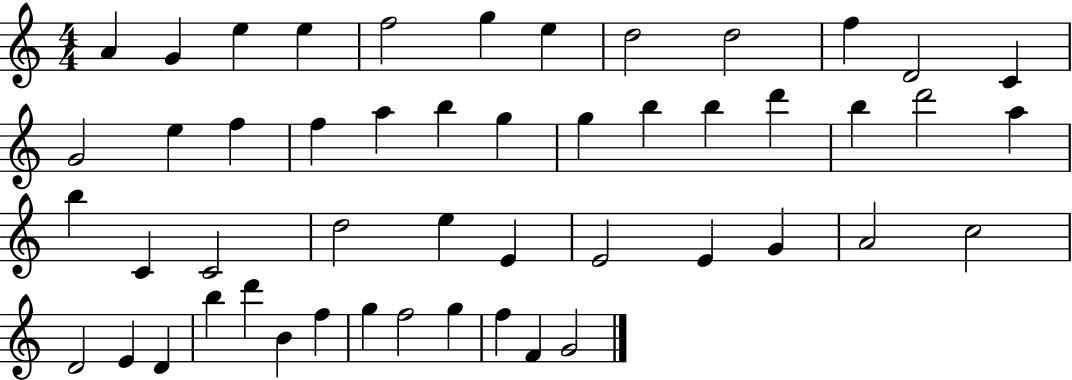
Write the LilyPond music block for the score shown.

{
  \clef treble
  \numericTimeSignature
  \time 4/4
  \key c \major
  a'4 g'4 e''4 e''4 | f''2 g''4 e''4 | d''2 d''2 | f''4 d'2 c'4 | \break g'2 e''4 f''4 | f''4 a''4 b''4 g''4 | g''4 b''4 b''4 d'''4 | b''4 d'''2 a''4 | \break b''4 c'4 c'2 | d''2 e''4 e'4 | e'2 e'4 g'4 | a'2 c''2 | \break d'2 e'4 d'4 | b''4 d'''4 b'4 f''4 | g''4 f''2 g''4 | f''4 f'4 g'2 | \break \bar "|."
}